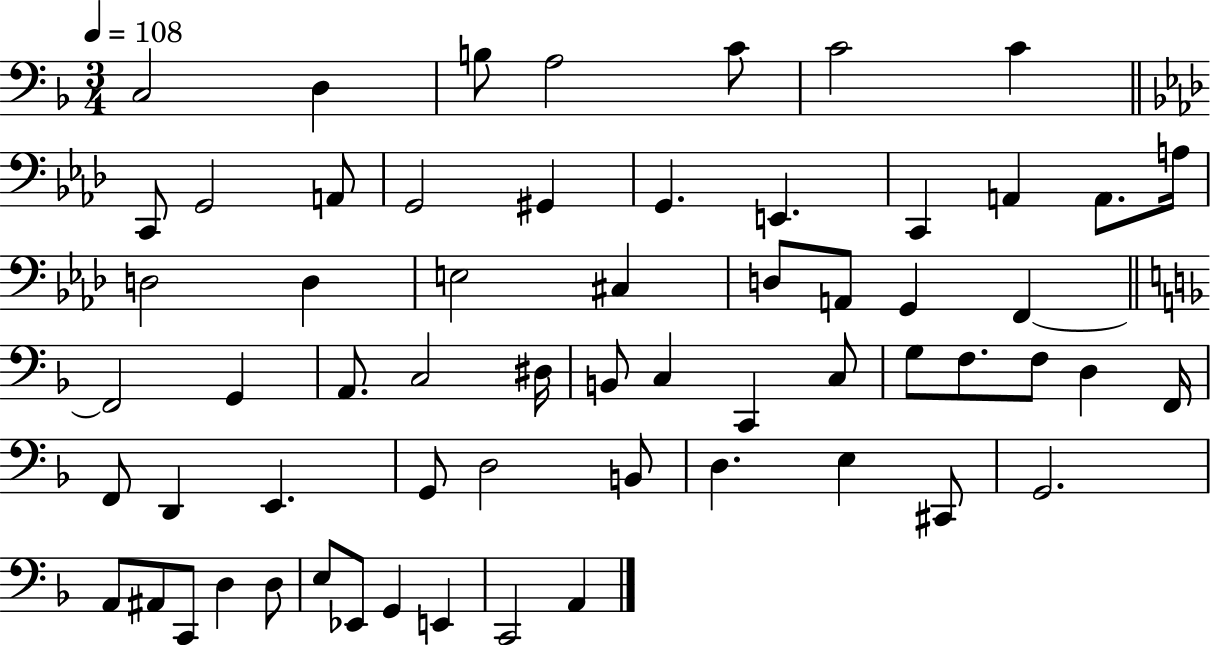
C3/h D3/q B3/e A3/h C4/e C4/h C4/q C2/e G2/h A2/e G2/h G#2/q G2/q. E2/q. C2/q A2/q A2/e. A3/s D3/h D3/q E3/h C#3/q D3/e A2/e G2/q F2/q F2/h G2/q A2/e. C3/h D#3/s B2/e C3/q C2/q C3/e G3/e F3/e. F3/e D3/q F2/s F2/e D2/q E2/q. G2/e D3/h B2/e D3/q. E3/q C#2/e G2/h. A2/e A#2/e C2/e D3/q D3/e E3/e Eb2/e G2/q E2/q C2/h A2/q